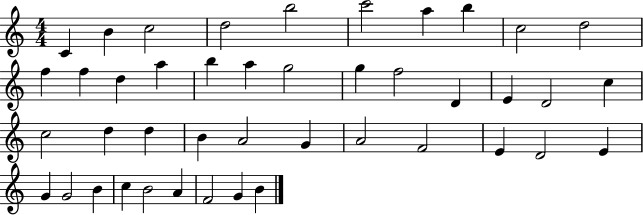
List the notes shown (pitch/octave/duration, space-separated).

C4/q B4/q C5/h D5/h B5/h C6/h A5/q B5/q C5/h D5/h F5/q F5/q D5/q A5/q B5/q A5/q G5/h G5/q F5/h D4/q E4/q D4/h C5/q C5/h D5/q D5/q B4/q A4/h G4/q A4/h F4/h E4/q D4/h E4/q G4/q G4/h B4/q C5/q B4/h A4/q F4/h G4/q B4/q